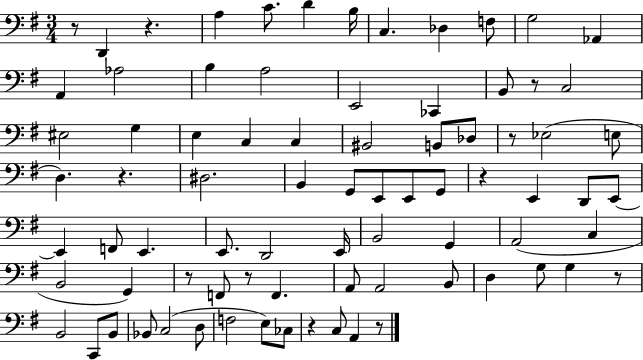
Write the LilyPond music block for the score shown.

{
  \clef bass
  \numericTimeSignature
  \time 3/4
  \key g \major
  r8 d,4 r4. | a4 c'8. d'4 b16 | c4. des4 f8 | g2 aes,4 | \break a,4 aes2 | b4 a2 | e,2 ces,4 | b,8 r8 c2 | \break eis2 g4 | e4 c4 c4 | bis,2 b,8 des8 | r8 ees2( e8 | \break d4.) r4. | dis2. | b,4 g,8 e,8 e,8 g,8 | r4 e,4 d,8 e,8~ | \break e,4 f,8 e,4. | e,8. d,2 e,16 | b,2 g,4 | a,2( c4 | \break b,2 g,4) | r8 f,8 r8 f,4. | a,8 a,2 b,8 | d4 g8 g4 r8 | \break b,2 c,8 b,8 | bes,8 c2( d8 | f2 e8) ces8 | r4 c8 a,4 r8 | \break \bar "|."
}